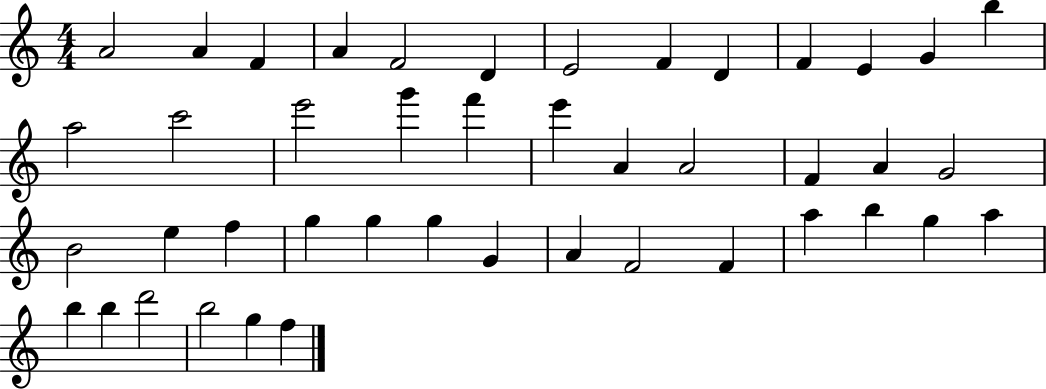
A4/h A4/q F4/q A4/q F4/h D4/q E4/h F4/q D4/q F4/q E4/q G4/q B5/q A5/h C6/h E6/h G6/q F6/q E6/q A4/q A4/h F4/q A4/q G4/h B4/h E5/q F5/q G5/q G5/q G5/q G4/q A4/q F4/h F4/q A5/q B5/q G5/q A5/q B5/q B5/q D6/h B5/h G5/q F5/q